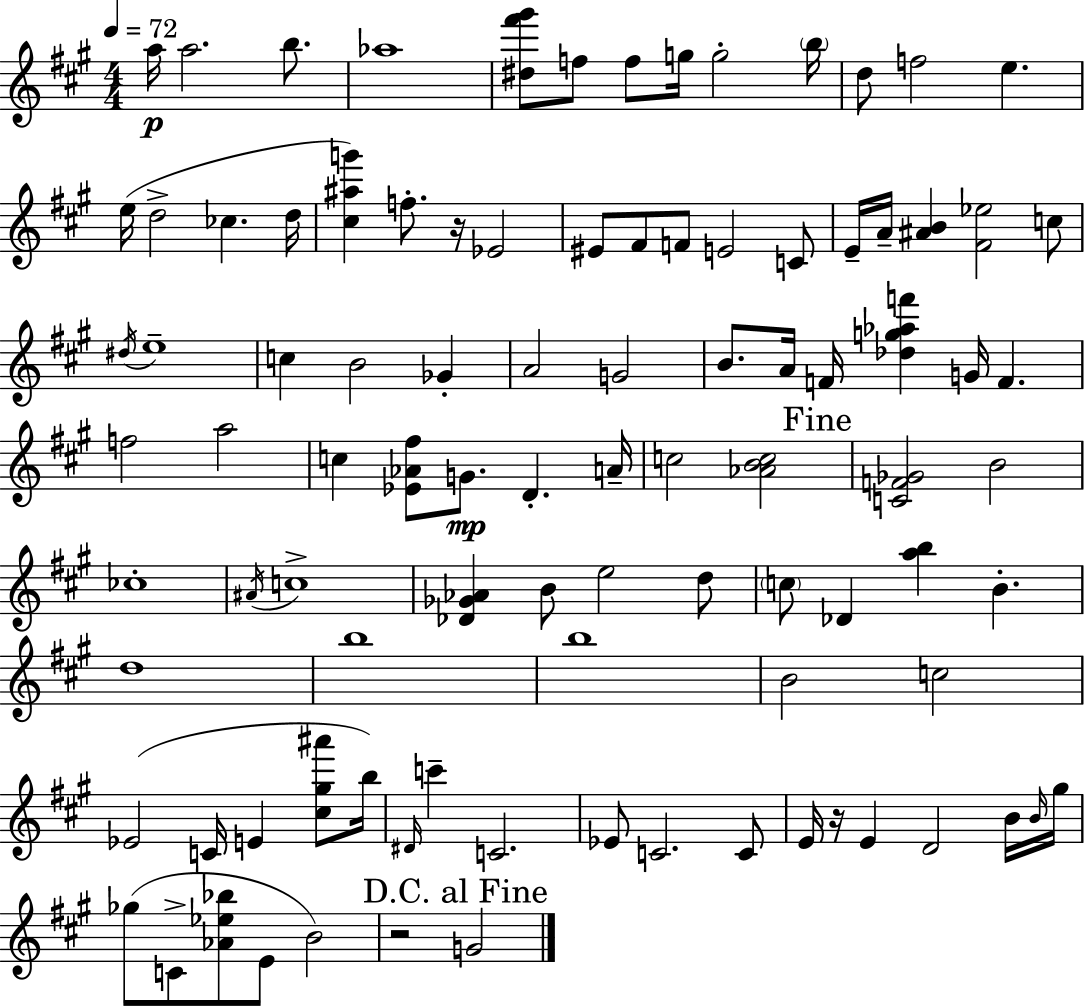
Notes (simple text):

A5/s A5/h. B5/e. Ab5/w [D#5,F#6,G#6]/e F5/e F5/e G5/s G5/h B5/s D5/e F5/h E5/q. E5/s D5/h Cb5/q. D5/s [C#5,A#5,G6]/q F5/e. R/s Eb4/h E#4/e F#4/e F4/e E4/h C4/e E4/s A4/s [A#4,B4]/q [F#4,Eb5]/h C5/e {D#5/s} E5/w C5/q B4/h Gb4/q A4/h G4/h B4/e. A4/s F4/s [Db5,G5,Ab5,F6]/q G4/s F4/q. F5/h A5/h C5/q [Eb4,Ab4,F#5]/e G4/e. D4/q. A4/s C5/h [Ab4,B4,C5]/h [C4,F4,Gb4]/h B4/h Cb5/w {A#4/s} C5/w [Db4,Gb4,Ab4]/q B4/e E5/h D5/e C5/e Db4/q [A5,B5]/q B4/q. D5/w B5/w B5/w B4/h C5/h Eb4/h C4/s E4/q [C#5,G#5,A#6]/e B5/s {D#4/s} C6/q C4/h. Eb4/e C4/h. C4/e E4/s R/s E4/q D4/h B4/s {B4/s} G#5/s Gb5/e C4/e [Ab4,Eb5,Bb5]/e E4/e B4/h R/h G4/h